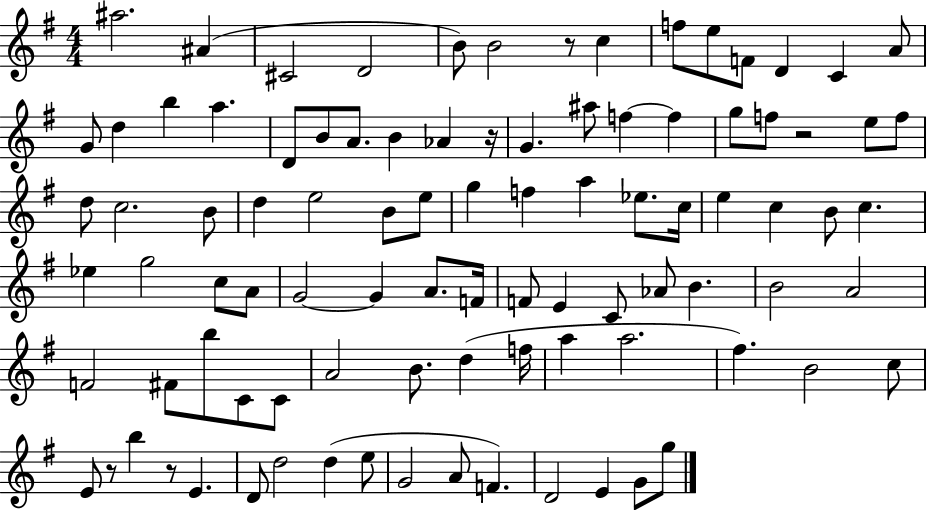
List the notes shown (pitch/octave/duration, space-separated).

A#5/h. A#4/q C#4/h D4/h B4/e B4/h R/e C5/q F5/e E5/e F4/e D4/q C4/q A4/e G4/e D5/q B5/q A5/q. D4/e B4/e A4/e. B4/q Ab4/q R/s G4/q. A#5/e F5/q F5/q G5/e F5/e R/h E5/e F5/e D5/e C5/h. B4/e D5/q E5/h B4/e E5/e G5/q F5/q A5/q Eb5/e. C5/s E5/q C5/q B4/e C5/q. Eb5/q G5/h C5/e A4/e G4/h G4/q A4/e. F4/s F4/e E4/q C4/e Ab4/e B4/q. B4/h A4/h F4/h F#4/e B5/e C4/e C4/e A4/h B4/e. D5/q F5/s A5/q A5/h. F#5/q. B4/h C5/e E4/e R/e B5/q R/e E4/q. D4/e D5/h D5/q E5/e G4/h A4/e F4/q. D4/h E4/q G4/e G5/e